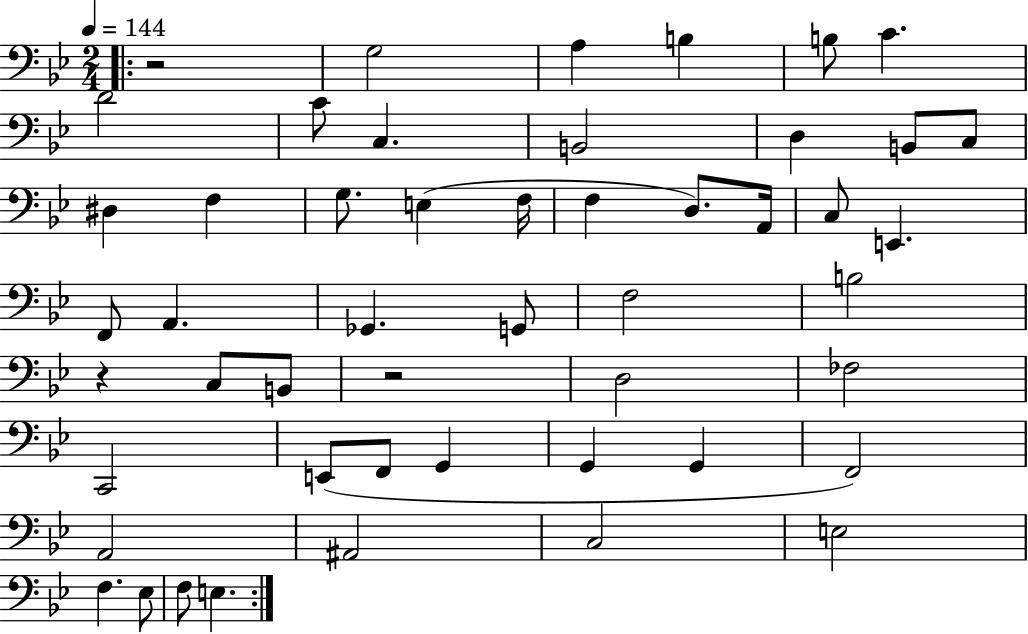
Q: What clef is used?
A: bass